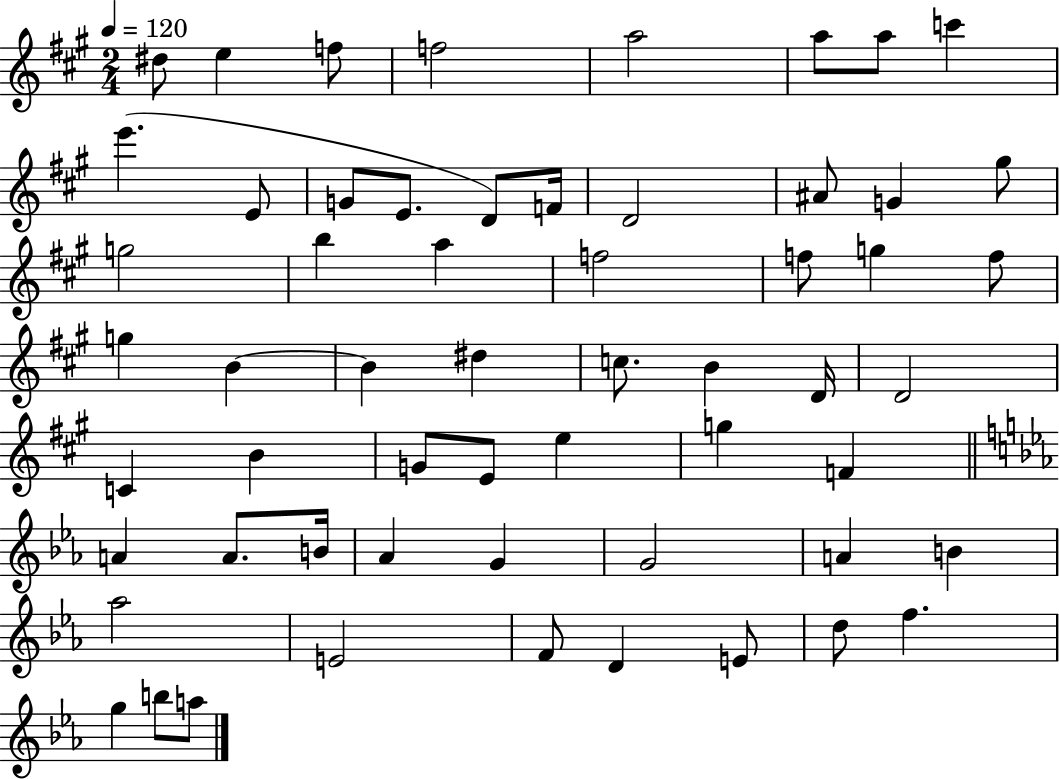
X:1
T:
M:2/4
L:1/8
Q:1/4=120
K:A
^d e2 =f | =f4 | a4 | a a =c'2 |
(e'3 E | =G E3/2 D) =F/2 | D4 | ^A =G2 ^g |
=g4 | b2 a2 | =f4 | =f =g2 =f |
=g2 B2- | B2 ^d2 | =c3/2 B2 D/2 | D4 |
=C2 B2 | =G E e2 | =g2 =F2 ||
K:Eb
=A2 =A3/2 =B/2 | A2 G2 | G4 | =A2 =B2 |
a4 | =E4 | F D2 =E | d f3 |
g2 =b =a |]